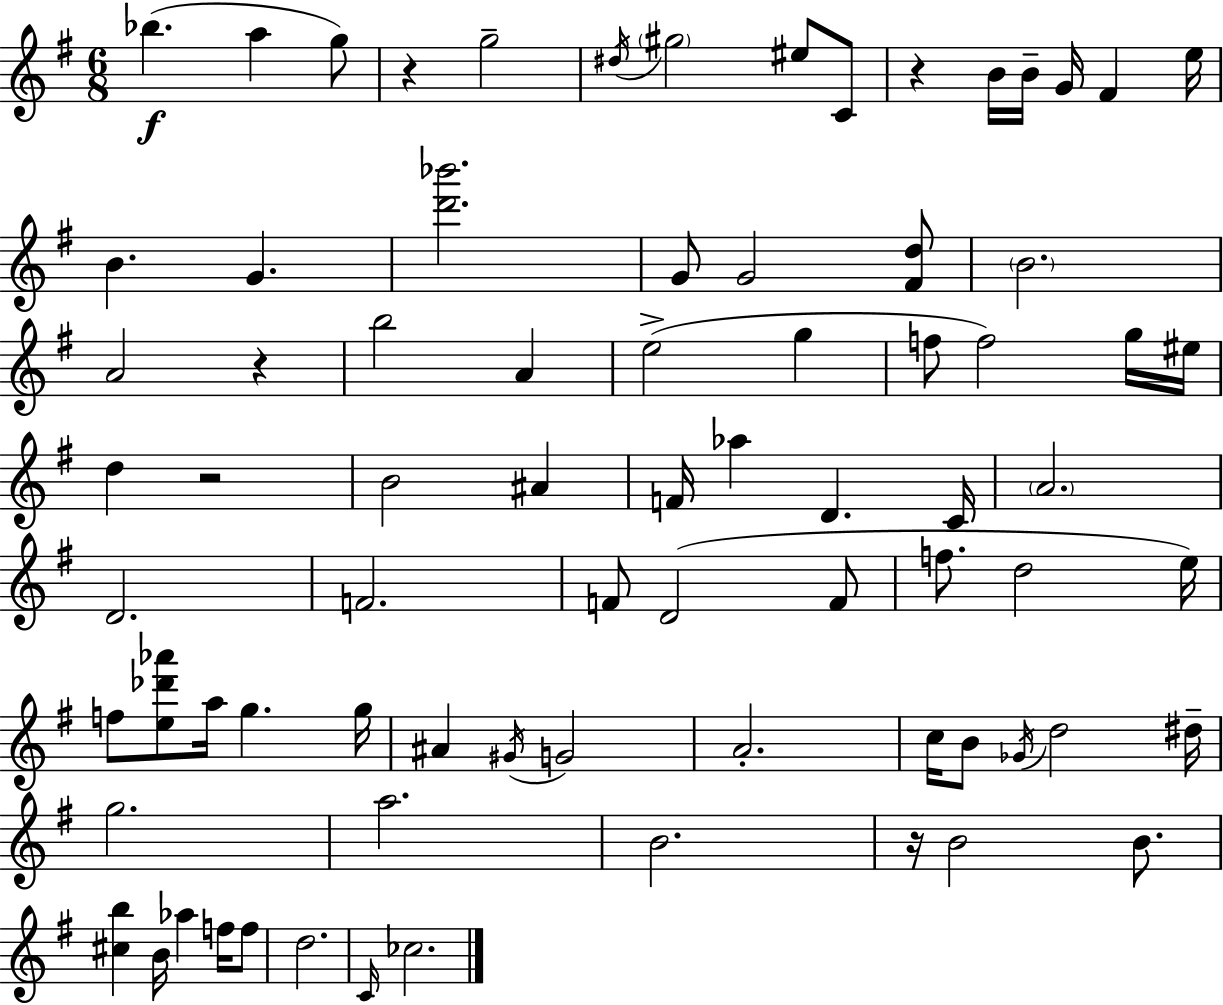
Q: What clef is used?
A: treble